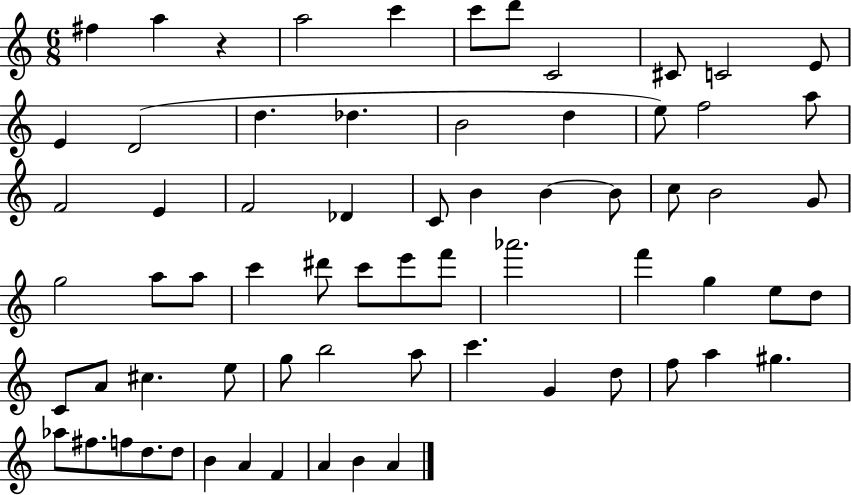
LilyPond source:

{
  \clef treble
  \numericTimeSignature
  \time 6/8
  \key c \major
  fis''4 a''4 r4 | a''2 c'''4 | c'''8 d'''8 c'2 | cis'8 c'2 e'8 | \break e'4 d'2( | d''4. des''4. | b'2 d''4 | e''8) f''2 a''8 | \break f'2 e'4 | f'2 des'4 | c'8 b'4 b'4~ b'8 | c''8 b'2 g'8 | \break g''2 a''8 a''8 | c'''4 dis'''8 c'''8 e'''8 f'''8 | aes'''2. | f'''4 g''4 e''8 d''8 | \break c'8 a'8 cis''4. e''8 | g''8 b''2 a''8 | c'''4. g'4 d''8 | f''8 a''4 gis''4. | \break aes''8 fis''8. f''8 d''8. d''8 | b'4 a'4 f'4 | a'4 b'4 a'4 | \bar "|."
}